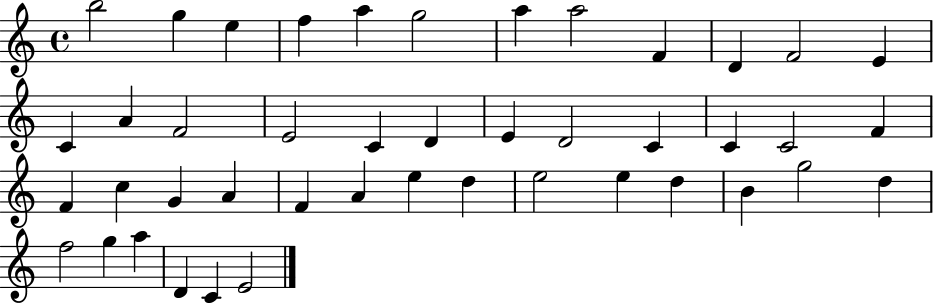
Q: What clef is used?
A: treble